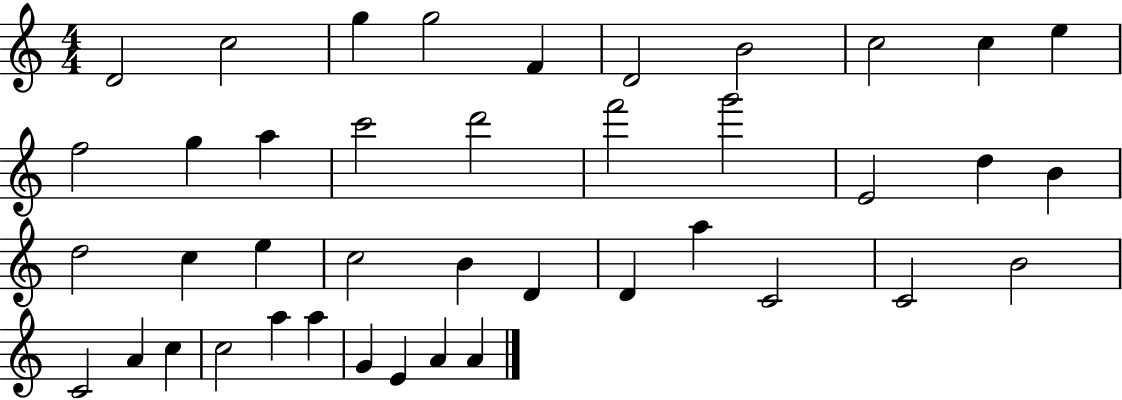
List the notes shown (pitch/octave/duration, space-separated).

D4/h C5/h G5/q G5/h F4/q D4/h B4/h C5/h C5/q E5/q F5/h G5/q A5/q C6/h D6/h F6/h G6/h E4/h D5/q B4/q D5/h C5/q E5/q C5/h B4/q D4/q D4/q A5/q C4/h C4/h B4/h C4/h A4/q C5/q C5/h A5/q A5/q G4/q E4/q A4/q A4/q